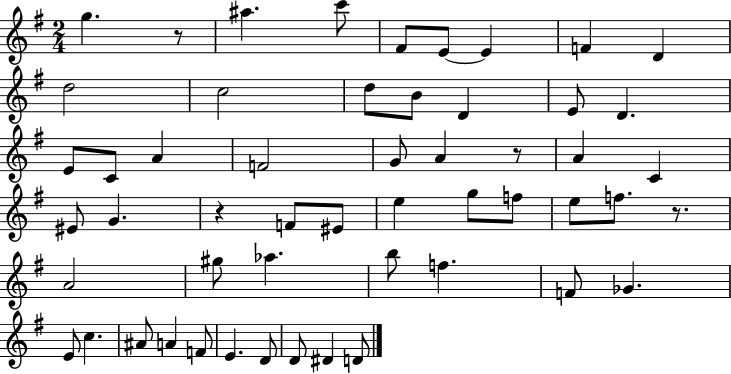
{
  \clef treble
  \numericTimeSignature
  \time 2/4
  \key g \major
  g''4. r8 | ais''4. c'''8 | fis'8 e'8~ e'4 | f'4 d'4 | \break d''2 | c''2 | d''8 b'8 d'4 | e'8 d'4. | \break e'8 c'8 a'4 | f'2 | g'8 a'4 r8 | a'4 c'4 | \break eis'8 g'4. | r4 f'8 eis'8 | e''4 g''8 f''8 | e''8 f''8. r8. | \break a'2 | gis''8 aes''4. | b''8 f''4. | f'8 ges'4. | \break e'8 c''4. | ais'8 a'4 f'8 | e'4. d'8 | d'8 dis'4 d'8 | \break \bar "|."
}